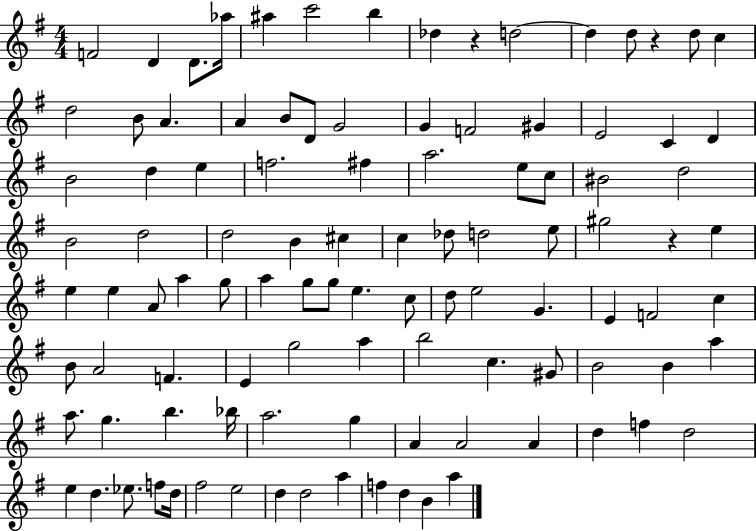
X:1
T:
M:4/4
L:1/8
K:G
=F4 D2 D3/2 _a/2 | ^a2 c'4 b2 | _d2 z2 =d4- | d2 d z2 d c2 |
d4 B A3 | A2 B D G4 | G2 =F4 ^G2 | E4 C2 D2 |
B4 d2 e2 | =f6 ^f2 | a6 e c | ^B4 d4 |
B4 d4 | d4 B2 ^c2 | c2 _d =d4 e | ^g4 z2 e2 |
e2 e2 A a2 g | a2 g g e3 c | d e4 G3 | E2 =F4 c2 |
B A4 =F3 | E2 g4 a2 | b4 c3 ^G | B4 B2 a2 |
a3/2 g3 b3 _b/2 | a6 g2 | A2 A4 A2 | d2 =f2 d4 |
e2 d3 _e3/2 =f d/2 | f4 e4 | d2 d4 a2 | =f2 d2 B2 a2 |]